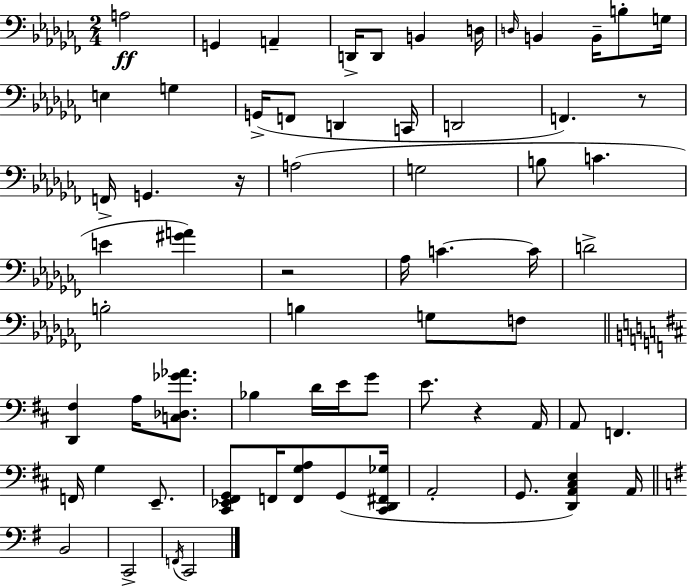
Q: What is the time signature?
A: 2/4